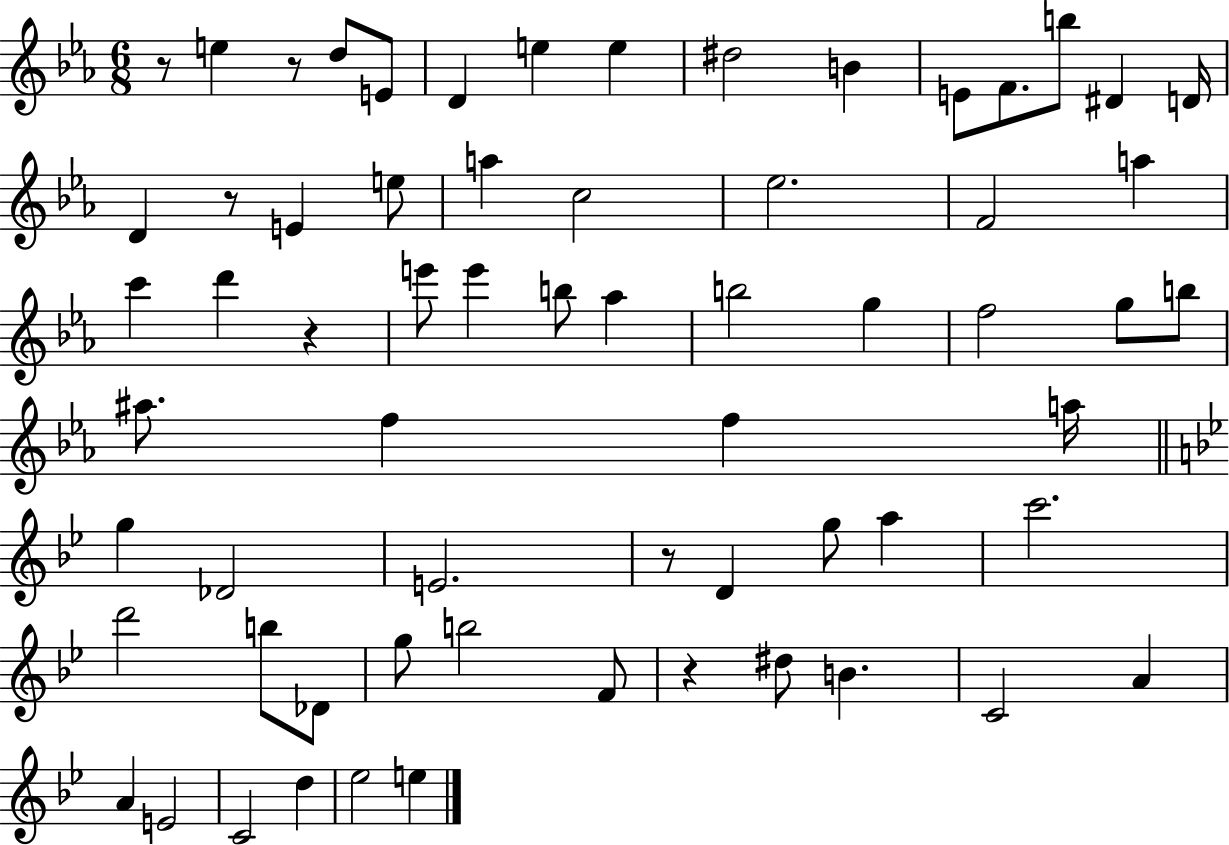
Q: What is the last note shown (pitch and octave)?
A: E5